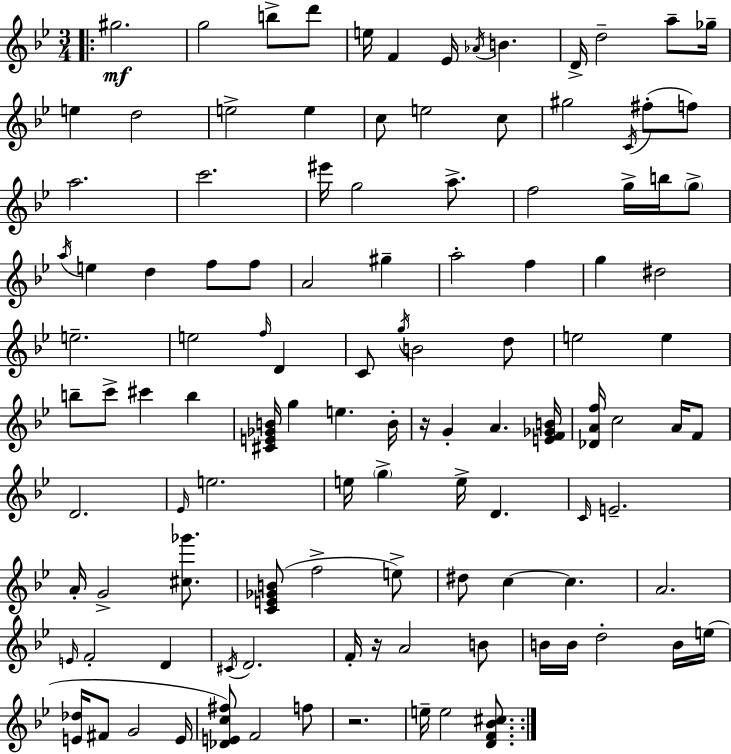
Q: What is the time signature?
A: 3/4